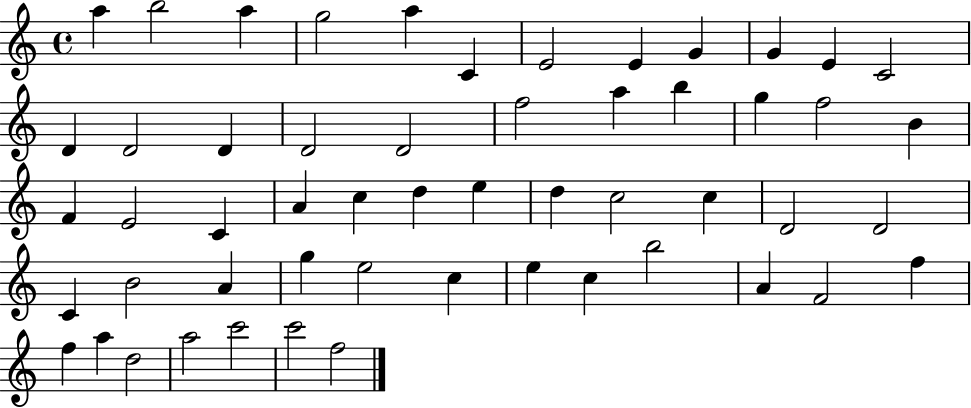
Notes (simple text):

A5/q B5/h A5/q G5/h A5/q C4/q E4/h E4/q G4/q G4/q E4/q C4/h D4/q D4/h D4/q D4/h D4/h F5/h A5/q B5/q G5/q F5/h B4/q F4/q E4/h C4/q A4/q C5/q D5/q E5/q D5/q C5/h C5/q D4/h D4/h C4/q B4/h A4/q G5/q E5/h C5/q E5/q C5/q B5/h A4/q F4/h F5/q F5/q A5/q D5/h A5/h C6/h C6/h F5/h